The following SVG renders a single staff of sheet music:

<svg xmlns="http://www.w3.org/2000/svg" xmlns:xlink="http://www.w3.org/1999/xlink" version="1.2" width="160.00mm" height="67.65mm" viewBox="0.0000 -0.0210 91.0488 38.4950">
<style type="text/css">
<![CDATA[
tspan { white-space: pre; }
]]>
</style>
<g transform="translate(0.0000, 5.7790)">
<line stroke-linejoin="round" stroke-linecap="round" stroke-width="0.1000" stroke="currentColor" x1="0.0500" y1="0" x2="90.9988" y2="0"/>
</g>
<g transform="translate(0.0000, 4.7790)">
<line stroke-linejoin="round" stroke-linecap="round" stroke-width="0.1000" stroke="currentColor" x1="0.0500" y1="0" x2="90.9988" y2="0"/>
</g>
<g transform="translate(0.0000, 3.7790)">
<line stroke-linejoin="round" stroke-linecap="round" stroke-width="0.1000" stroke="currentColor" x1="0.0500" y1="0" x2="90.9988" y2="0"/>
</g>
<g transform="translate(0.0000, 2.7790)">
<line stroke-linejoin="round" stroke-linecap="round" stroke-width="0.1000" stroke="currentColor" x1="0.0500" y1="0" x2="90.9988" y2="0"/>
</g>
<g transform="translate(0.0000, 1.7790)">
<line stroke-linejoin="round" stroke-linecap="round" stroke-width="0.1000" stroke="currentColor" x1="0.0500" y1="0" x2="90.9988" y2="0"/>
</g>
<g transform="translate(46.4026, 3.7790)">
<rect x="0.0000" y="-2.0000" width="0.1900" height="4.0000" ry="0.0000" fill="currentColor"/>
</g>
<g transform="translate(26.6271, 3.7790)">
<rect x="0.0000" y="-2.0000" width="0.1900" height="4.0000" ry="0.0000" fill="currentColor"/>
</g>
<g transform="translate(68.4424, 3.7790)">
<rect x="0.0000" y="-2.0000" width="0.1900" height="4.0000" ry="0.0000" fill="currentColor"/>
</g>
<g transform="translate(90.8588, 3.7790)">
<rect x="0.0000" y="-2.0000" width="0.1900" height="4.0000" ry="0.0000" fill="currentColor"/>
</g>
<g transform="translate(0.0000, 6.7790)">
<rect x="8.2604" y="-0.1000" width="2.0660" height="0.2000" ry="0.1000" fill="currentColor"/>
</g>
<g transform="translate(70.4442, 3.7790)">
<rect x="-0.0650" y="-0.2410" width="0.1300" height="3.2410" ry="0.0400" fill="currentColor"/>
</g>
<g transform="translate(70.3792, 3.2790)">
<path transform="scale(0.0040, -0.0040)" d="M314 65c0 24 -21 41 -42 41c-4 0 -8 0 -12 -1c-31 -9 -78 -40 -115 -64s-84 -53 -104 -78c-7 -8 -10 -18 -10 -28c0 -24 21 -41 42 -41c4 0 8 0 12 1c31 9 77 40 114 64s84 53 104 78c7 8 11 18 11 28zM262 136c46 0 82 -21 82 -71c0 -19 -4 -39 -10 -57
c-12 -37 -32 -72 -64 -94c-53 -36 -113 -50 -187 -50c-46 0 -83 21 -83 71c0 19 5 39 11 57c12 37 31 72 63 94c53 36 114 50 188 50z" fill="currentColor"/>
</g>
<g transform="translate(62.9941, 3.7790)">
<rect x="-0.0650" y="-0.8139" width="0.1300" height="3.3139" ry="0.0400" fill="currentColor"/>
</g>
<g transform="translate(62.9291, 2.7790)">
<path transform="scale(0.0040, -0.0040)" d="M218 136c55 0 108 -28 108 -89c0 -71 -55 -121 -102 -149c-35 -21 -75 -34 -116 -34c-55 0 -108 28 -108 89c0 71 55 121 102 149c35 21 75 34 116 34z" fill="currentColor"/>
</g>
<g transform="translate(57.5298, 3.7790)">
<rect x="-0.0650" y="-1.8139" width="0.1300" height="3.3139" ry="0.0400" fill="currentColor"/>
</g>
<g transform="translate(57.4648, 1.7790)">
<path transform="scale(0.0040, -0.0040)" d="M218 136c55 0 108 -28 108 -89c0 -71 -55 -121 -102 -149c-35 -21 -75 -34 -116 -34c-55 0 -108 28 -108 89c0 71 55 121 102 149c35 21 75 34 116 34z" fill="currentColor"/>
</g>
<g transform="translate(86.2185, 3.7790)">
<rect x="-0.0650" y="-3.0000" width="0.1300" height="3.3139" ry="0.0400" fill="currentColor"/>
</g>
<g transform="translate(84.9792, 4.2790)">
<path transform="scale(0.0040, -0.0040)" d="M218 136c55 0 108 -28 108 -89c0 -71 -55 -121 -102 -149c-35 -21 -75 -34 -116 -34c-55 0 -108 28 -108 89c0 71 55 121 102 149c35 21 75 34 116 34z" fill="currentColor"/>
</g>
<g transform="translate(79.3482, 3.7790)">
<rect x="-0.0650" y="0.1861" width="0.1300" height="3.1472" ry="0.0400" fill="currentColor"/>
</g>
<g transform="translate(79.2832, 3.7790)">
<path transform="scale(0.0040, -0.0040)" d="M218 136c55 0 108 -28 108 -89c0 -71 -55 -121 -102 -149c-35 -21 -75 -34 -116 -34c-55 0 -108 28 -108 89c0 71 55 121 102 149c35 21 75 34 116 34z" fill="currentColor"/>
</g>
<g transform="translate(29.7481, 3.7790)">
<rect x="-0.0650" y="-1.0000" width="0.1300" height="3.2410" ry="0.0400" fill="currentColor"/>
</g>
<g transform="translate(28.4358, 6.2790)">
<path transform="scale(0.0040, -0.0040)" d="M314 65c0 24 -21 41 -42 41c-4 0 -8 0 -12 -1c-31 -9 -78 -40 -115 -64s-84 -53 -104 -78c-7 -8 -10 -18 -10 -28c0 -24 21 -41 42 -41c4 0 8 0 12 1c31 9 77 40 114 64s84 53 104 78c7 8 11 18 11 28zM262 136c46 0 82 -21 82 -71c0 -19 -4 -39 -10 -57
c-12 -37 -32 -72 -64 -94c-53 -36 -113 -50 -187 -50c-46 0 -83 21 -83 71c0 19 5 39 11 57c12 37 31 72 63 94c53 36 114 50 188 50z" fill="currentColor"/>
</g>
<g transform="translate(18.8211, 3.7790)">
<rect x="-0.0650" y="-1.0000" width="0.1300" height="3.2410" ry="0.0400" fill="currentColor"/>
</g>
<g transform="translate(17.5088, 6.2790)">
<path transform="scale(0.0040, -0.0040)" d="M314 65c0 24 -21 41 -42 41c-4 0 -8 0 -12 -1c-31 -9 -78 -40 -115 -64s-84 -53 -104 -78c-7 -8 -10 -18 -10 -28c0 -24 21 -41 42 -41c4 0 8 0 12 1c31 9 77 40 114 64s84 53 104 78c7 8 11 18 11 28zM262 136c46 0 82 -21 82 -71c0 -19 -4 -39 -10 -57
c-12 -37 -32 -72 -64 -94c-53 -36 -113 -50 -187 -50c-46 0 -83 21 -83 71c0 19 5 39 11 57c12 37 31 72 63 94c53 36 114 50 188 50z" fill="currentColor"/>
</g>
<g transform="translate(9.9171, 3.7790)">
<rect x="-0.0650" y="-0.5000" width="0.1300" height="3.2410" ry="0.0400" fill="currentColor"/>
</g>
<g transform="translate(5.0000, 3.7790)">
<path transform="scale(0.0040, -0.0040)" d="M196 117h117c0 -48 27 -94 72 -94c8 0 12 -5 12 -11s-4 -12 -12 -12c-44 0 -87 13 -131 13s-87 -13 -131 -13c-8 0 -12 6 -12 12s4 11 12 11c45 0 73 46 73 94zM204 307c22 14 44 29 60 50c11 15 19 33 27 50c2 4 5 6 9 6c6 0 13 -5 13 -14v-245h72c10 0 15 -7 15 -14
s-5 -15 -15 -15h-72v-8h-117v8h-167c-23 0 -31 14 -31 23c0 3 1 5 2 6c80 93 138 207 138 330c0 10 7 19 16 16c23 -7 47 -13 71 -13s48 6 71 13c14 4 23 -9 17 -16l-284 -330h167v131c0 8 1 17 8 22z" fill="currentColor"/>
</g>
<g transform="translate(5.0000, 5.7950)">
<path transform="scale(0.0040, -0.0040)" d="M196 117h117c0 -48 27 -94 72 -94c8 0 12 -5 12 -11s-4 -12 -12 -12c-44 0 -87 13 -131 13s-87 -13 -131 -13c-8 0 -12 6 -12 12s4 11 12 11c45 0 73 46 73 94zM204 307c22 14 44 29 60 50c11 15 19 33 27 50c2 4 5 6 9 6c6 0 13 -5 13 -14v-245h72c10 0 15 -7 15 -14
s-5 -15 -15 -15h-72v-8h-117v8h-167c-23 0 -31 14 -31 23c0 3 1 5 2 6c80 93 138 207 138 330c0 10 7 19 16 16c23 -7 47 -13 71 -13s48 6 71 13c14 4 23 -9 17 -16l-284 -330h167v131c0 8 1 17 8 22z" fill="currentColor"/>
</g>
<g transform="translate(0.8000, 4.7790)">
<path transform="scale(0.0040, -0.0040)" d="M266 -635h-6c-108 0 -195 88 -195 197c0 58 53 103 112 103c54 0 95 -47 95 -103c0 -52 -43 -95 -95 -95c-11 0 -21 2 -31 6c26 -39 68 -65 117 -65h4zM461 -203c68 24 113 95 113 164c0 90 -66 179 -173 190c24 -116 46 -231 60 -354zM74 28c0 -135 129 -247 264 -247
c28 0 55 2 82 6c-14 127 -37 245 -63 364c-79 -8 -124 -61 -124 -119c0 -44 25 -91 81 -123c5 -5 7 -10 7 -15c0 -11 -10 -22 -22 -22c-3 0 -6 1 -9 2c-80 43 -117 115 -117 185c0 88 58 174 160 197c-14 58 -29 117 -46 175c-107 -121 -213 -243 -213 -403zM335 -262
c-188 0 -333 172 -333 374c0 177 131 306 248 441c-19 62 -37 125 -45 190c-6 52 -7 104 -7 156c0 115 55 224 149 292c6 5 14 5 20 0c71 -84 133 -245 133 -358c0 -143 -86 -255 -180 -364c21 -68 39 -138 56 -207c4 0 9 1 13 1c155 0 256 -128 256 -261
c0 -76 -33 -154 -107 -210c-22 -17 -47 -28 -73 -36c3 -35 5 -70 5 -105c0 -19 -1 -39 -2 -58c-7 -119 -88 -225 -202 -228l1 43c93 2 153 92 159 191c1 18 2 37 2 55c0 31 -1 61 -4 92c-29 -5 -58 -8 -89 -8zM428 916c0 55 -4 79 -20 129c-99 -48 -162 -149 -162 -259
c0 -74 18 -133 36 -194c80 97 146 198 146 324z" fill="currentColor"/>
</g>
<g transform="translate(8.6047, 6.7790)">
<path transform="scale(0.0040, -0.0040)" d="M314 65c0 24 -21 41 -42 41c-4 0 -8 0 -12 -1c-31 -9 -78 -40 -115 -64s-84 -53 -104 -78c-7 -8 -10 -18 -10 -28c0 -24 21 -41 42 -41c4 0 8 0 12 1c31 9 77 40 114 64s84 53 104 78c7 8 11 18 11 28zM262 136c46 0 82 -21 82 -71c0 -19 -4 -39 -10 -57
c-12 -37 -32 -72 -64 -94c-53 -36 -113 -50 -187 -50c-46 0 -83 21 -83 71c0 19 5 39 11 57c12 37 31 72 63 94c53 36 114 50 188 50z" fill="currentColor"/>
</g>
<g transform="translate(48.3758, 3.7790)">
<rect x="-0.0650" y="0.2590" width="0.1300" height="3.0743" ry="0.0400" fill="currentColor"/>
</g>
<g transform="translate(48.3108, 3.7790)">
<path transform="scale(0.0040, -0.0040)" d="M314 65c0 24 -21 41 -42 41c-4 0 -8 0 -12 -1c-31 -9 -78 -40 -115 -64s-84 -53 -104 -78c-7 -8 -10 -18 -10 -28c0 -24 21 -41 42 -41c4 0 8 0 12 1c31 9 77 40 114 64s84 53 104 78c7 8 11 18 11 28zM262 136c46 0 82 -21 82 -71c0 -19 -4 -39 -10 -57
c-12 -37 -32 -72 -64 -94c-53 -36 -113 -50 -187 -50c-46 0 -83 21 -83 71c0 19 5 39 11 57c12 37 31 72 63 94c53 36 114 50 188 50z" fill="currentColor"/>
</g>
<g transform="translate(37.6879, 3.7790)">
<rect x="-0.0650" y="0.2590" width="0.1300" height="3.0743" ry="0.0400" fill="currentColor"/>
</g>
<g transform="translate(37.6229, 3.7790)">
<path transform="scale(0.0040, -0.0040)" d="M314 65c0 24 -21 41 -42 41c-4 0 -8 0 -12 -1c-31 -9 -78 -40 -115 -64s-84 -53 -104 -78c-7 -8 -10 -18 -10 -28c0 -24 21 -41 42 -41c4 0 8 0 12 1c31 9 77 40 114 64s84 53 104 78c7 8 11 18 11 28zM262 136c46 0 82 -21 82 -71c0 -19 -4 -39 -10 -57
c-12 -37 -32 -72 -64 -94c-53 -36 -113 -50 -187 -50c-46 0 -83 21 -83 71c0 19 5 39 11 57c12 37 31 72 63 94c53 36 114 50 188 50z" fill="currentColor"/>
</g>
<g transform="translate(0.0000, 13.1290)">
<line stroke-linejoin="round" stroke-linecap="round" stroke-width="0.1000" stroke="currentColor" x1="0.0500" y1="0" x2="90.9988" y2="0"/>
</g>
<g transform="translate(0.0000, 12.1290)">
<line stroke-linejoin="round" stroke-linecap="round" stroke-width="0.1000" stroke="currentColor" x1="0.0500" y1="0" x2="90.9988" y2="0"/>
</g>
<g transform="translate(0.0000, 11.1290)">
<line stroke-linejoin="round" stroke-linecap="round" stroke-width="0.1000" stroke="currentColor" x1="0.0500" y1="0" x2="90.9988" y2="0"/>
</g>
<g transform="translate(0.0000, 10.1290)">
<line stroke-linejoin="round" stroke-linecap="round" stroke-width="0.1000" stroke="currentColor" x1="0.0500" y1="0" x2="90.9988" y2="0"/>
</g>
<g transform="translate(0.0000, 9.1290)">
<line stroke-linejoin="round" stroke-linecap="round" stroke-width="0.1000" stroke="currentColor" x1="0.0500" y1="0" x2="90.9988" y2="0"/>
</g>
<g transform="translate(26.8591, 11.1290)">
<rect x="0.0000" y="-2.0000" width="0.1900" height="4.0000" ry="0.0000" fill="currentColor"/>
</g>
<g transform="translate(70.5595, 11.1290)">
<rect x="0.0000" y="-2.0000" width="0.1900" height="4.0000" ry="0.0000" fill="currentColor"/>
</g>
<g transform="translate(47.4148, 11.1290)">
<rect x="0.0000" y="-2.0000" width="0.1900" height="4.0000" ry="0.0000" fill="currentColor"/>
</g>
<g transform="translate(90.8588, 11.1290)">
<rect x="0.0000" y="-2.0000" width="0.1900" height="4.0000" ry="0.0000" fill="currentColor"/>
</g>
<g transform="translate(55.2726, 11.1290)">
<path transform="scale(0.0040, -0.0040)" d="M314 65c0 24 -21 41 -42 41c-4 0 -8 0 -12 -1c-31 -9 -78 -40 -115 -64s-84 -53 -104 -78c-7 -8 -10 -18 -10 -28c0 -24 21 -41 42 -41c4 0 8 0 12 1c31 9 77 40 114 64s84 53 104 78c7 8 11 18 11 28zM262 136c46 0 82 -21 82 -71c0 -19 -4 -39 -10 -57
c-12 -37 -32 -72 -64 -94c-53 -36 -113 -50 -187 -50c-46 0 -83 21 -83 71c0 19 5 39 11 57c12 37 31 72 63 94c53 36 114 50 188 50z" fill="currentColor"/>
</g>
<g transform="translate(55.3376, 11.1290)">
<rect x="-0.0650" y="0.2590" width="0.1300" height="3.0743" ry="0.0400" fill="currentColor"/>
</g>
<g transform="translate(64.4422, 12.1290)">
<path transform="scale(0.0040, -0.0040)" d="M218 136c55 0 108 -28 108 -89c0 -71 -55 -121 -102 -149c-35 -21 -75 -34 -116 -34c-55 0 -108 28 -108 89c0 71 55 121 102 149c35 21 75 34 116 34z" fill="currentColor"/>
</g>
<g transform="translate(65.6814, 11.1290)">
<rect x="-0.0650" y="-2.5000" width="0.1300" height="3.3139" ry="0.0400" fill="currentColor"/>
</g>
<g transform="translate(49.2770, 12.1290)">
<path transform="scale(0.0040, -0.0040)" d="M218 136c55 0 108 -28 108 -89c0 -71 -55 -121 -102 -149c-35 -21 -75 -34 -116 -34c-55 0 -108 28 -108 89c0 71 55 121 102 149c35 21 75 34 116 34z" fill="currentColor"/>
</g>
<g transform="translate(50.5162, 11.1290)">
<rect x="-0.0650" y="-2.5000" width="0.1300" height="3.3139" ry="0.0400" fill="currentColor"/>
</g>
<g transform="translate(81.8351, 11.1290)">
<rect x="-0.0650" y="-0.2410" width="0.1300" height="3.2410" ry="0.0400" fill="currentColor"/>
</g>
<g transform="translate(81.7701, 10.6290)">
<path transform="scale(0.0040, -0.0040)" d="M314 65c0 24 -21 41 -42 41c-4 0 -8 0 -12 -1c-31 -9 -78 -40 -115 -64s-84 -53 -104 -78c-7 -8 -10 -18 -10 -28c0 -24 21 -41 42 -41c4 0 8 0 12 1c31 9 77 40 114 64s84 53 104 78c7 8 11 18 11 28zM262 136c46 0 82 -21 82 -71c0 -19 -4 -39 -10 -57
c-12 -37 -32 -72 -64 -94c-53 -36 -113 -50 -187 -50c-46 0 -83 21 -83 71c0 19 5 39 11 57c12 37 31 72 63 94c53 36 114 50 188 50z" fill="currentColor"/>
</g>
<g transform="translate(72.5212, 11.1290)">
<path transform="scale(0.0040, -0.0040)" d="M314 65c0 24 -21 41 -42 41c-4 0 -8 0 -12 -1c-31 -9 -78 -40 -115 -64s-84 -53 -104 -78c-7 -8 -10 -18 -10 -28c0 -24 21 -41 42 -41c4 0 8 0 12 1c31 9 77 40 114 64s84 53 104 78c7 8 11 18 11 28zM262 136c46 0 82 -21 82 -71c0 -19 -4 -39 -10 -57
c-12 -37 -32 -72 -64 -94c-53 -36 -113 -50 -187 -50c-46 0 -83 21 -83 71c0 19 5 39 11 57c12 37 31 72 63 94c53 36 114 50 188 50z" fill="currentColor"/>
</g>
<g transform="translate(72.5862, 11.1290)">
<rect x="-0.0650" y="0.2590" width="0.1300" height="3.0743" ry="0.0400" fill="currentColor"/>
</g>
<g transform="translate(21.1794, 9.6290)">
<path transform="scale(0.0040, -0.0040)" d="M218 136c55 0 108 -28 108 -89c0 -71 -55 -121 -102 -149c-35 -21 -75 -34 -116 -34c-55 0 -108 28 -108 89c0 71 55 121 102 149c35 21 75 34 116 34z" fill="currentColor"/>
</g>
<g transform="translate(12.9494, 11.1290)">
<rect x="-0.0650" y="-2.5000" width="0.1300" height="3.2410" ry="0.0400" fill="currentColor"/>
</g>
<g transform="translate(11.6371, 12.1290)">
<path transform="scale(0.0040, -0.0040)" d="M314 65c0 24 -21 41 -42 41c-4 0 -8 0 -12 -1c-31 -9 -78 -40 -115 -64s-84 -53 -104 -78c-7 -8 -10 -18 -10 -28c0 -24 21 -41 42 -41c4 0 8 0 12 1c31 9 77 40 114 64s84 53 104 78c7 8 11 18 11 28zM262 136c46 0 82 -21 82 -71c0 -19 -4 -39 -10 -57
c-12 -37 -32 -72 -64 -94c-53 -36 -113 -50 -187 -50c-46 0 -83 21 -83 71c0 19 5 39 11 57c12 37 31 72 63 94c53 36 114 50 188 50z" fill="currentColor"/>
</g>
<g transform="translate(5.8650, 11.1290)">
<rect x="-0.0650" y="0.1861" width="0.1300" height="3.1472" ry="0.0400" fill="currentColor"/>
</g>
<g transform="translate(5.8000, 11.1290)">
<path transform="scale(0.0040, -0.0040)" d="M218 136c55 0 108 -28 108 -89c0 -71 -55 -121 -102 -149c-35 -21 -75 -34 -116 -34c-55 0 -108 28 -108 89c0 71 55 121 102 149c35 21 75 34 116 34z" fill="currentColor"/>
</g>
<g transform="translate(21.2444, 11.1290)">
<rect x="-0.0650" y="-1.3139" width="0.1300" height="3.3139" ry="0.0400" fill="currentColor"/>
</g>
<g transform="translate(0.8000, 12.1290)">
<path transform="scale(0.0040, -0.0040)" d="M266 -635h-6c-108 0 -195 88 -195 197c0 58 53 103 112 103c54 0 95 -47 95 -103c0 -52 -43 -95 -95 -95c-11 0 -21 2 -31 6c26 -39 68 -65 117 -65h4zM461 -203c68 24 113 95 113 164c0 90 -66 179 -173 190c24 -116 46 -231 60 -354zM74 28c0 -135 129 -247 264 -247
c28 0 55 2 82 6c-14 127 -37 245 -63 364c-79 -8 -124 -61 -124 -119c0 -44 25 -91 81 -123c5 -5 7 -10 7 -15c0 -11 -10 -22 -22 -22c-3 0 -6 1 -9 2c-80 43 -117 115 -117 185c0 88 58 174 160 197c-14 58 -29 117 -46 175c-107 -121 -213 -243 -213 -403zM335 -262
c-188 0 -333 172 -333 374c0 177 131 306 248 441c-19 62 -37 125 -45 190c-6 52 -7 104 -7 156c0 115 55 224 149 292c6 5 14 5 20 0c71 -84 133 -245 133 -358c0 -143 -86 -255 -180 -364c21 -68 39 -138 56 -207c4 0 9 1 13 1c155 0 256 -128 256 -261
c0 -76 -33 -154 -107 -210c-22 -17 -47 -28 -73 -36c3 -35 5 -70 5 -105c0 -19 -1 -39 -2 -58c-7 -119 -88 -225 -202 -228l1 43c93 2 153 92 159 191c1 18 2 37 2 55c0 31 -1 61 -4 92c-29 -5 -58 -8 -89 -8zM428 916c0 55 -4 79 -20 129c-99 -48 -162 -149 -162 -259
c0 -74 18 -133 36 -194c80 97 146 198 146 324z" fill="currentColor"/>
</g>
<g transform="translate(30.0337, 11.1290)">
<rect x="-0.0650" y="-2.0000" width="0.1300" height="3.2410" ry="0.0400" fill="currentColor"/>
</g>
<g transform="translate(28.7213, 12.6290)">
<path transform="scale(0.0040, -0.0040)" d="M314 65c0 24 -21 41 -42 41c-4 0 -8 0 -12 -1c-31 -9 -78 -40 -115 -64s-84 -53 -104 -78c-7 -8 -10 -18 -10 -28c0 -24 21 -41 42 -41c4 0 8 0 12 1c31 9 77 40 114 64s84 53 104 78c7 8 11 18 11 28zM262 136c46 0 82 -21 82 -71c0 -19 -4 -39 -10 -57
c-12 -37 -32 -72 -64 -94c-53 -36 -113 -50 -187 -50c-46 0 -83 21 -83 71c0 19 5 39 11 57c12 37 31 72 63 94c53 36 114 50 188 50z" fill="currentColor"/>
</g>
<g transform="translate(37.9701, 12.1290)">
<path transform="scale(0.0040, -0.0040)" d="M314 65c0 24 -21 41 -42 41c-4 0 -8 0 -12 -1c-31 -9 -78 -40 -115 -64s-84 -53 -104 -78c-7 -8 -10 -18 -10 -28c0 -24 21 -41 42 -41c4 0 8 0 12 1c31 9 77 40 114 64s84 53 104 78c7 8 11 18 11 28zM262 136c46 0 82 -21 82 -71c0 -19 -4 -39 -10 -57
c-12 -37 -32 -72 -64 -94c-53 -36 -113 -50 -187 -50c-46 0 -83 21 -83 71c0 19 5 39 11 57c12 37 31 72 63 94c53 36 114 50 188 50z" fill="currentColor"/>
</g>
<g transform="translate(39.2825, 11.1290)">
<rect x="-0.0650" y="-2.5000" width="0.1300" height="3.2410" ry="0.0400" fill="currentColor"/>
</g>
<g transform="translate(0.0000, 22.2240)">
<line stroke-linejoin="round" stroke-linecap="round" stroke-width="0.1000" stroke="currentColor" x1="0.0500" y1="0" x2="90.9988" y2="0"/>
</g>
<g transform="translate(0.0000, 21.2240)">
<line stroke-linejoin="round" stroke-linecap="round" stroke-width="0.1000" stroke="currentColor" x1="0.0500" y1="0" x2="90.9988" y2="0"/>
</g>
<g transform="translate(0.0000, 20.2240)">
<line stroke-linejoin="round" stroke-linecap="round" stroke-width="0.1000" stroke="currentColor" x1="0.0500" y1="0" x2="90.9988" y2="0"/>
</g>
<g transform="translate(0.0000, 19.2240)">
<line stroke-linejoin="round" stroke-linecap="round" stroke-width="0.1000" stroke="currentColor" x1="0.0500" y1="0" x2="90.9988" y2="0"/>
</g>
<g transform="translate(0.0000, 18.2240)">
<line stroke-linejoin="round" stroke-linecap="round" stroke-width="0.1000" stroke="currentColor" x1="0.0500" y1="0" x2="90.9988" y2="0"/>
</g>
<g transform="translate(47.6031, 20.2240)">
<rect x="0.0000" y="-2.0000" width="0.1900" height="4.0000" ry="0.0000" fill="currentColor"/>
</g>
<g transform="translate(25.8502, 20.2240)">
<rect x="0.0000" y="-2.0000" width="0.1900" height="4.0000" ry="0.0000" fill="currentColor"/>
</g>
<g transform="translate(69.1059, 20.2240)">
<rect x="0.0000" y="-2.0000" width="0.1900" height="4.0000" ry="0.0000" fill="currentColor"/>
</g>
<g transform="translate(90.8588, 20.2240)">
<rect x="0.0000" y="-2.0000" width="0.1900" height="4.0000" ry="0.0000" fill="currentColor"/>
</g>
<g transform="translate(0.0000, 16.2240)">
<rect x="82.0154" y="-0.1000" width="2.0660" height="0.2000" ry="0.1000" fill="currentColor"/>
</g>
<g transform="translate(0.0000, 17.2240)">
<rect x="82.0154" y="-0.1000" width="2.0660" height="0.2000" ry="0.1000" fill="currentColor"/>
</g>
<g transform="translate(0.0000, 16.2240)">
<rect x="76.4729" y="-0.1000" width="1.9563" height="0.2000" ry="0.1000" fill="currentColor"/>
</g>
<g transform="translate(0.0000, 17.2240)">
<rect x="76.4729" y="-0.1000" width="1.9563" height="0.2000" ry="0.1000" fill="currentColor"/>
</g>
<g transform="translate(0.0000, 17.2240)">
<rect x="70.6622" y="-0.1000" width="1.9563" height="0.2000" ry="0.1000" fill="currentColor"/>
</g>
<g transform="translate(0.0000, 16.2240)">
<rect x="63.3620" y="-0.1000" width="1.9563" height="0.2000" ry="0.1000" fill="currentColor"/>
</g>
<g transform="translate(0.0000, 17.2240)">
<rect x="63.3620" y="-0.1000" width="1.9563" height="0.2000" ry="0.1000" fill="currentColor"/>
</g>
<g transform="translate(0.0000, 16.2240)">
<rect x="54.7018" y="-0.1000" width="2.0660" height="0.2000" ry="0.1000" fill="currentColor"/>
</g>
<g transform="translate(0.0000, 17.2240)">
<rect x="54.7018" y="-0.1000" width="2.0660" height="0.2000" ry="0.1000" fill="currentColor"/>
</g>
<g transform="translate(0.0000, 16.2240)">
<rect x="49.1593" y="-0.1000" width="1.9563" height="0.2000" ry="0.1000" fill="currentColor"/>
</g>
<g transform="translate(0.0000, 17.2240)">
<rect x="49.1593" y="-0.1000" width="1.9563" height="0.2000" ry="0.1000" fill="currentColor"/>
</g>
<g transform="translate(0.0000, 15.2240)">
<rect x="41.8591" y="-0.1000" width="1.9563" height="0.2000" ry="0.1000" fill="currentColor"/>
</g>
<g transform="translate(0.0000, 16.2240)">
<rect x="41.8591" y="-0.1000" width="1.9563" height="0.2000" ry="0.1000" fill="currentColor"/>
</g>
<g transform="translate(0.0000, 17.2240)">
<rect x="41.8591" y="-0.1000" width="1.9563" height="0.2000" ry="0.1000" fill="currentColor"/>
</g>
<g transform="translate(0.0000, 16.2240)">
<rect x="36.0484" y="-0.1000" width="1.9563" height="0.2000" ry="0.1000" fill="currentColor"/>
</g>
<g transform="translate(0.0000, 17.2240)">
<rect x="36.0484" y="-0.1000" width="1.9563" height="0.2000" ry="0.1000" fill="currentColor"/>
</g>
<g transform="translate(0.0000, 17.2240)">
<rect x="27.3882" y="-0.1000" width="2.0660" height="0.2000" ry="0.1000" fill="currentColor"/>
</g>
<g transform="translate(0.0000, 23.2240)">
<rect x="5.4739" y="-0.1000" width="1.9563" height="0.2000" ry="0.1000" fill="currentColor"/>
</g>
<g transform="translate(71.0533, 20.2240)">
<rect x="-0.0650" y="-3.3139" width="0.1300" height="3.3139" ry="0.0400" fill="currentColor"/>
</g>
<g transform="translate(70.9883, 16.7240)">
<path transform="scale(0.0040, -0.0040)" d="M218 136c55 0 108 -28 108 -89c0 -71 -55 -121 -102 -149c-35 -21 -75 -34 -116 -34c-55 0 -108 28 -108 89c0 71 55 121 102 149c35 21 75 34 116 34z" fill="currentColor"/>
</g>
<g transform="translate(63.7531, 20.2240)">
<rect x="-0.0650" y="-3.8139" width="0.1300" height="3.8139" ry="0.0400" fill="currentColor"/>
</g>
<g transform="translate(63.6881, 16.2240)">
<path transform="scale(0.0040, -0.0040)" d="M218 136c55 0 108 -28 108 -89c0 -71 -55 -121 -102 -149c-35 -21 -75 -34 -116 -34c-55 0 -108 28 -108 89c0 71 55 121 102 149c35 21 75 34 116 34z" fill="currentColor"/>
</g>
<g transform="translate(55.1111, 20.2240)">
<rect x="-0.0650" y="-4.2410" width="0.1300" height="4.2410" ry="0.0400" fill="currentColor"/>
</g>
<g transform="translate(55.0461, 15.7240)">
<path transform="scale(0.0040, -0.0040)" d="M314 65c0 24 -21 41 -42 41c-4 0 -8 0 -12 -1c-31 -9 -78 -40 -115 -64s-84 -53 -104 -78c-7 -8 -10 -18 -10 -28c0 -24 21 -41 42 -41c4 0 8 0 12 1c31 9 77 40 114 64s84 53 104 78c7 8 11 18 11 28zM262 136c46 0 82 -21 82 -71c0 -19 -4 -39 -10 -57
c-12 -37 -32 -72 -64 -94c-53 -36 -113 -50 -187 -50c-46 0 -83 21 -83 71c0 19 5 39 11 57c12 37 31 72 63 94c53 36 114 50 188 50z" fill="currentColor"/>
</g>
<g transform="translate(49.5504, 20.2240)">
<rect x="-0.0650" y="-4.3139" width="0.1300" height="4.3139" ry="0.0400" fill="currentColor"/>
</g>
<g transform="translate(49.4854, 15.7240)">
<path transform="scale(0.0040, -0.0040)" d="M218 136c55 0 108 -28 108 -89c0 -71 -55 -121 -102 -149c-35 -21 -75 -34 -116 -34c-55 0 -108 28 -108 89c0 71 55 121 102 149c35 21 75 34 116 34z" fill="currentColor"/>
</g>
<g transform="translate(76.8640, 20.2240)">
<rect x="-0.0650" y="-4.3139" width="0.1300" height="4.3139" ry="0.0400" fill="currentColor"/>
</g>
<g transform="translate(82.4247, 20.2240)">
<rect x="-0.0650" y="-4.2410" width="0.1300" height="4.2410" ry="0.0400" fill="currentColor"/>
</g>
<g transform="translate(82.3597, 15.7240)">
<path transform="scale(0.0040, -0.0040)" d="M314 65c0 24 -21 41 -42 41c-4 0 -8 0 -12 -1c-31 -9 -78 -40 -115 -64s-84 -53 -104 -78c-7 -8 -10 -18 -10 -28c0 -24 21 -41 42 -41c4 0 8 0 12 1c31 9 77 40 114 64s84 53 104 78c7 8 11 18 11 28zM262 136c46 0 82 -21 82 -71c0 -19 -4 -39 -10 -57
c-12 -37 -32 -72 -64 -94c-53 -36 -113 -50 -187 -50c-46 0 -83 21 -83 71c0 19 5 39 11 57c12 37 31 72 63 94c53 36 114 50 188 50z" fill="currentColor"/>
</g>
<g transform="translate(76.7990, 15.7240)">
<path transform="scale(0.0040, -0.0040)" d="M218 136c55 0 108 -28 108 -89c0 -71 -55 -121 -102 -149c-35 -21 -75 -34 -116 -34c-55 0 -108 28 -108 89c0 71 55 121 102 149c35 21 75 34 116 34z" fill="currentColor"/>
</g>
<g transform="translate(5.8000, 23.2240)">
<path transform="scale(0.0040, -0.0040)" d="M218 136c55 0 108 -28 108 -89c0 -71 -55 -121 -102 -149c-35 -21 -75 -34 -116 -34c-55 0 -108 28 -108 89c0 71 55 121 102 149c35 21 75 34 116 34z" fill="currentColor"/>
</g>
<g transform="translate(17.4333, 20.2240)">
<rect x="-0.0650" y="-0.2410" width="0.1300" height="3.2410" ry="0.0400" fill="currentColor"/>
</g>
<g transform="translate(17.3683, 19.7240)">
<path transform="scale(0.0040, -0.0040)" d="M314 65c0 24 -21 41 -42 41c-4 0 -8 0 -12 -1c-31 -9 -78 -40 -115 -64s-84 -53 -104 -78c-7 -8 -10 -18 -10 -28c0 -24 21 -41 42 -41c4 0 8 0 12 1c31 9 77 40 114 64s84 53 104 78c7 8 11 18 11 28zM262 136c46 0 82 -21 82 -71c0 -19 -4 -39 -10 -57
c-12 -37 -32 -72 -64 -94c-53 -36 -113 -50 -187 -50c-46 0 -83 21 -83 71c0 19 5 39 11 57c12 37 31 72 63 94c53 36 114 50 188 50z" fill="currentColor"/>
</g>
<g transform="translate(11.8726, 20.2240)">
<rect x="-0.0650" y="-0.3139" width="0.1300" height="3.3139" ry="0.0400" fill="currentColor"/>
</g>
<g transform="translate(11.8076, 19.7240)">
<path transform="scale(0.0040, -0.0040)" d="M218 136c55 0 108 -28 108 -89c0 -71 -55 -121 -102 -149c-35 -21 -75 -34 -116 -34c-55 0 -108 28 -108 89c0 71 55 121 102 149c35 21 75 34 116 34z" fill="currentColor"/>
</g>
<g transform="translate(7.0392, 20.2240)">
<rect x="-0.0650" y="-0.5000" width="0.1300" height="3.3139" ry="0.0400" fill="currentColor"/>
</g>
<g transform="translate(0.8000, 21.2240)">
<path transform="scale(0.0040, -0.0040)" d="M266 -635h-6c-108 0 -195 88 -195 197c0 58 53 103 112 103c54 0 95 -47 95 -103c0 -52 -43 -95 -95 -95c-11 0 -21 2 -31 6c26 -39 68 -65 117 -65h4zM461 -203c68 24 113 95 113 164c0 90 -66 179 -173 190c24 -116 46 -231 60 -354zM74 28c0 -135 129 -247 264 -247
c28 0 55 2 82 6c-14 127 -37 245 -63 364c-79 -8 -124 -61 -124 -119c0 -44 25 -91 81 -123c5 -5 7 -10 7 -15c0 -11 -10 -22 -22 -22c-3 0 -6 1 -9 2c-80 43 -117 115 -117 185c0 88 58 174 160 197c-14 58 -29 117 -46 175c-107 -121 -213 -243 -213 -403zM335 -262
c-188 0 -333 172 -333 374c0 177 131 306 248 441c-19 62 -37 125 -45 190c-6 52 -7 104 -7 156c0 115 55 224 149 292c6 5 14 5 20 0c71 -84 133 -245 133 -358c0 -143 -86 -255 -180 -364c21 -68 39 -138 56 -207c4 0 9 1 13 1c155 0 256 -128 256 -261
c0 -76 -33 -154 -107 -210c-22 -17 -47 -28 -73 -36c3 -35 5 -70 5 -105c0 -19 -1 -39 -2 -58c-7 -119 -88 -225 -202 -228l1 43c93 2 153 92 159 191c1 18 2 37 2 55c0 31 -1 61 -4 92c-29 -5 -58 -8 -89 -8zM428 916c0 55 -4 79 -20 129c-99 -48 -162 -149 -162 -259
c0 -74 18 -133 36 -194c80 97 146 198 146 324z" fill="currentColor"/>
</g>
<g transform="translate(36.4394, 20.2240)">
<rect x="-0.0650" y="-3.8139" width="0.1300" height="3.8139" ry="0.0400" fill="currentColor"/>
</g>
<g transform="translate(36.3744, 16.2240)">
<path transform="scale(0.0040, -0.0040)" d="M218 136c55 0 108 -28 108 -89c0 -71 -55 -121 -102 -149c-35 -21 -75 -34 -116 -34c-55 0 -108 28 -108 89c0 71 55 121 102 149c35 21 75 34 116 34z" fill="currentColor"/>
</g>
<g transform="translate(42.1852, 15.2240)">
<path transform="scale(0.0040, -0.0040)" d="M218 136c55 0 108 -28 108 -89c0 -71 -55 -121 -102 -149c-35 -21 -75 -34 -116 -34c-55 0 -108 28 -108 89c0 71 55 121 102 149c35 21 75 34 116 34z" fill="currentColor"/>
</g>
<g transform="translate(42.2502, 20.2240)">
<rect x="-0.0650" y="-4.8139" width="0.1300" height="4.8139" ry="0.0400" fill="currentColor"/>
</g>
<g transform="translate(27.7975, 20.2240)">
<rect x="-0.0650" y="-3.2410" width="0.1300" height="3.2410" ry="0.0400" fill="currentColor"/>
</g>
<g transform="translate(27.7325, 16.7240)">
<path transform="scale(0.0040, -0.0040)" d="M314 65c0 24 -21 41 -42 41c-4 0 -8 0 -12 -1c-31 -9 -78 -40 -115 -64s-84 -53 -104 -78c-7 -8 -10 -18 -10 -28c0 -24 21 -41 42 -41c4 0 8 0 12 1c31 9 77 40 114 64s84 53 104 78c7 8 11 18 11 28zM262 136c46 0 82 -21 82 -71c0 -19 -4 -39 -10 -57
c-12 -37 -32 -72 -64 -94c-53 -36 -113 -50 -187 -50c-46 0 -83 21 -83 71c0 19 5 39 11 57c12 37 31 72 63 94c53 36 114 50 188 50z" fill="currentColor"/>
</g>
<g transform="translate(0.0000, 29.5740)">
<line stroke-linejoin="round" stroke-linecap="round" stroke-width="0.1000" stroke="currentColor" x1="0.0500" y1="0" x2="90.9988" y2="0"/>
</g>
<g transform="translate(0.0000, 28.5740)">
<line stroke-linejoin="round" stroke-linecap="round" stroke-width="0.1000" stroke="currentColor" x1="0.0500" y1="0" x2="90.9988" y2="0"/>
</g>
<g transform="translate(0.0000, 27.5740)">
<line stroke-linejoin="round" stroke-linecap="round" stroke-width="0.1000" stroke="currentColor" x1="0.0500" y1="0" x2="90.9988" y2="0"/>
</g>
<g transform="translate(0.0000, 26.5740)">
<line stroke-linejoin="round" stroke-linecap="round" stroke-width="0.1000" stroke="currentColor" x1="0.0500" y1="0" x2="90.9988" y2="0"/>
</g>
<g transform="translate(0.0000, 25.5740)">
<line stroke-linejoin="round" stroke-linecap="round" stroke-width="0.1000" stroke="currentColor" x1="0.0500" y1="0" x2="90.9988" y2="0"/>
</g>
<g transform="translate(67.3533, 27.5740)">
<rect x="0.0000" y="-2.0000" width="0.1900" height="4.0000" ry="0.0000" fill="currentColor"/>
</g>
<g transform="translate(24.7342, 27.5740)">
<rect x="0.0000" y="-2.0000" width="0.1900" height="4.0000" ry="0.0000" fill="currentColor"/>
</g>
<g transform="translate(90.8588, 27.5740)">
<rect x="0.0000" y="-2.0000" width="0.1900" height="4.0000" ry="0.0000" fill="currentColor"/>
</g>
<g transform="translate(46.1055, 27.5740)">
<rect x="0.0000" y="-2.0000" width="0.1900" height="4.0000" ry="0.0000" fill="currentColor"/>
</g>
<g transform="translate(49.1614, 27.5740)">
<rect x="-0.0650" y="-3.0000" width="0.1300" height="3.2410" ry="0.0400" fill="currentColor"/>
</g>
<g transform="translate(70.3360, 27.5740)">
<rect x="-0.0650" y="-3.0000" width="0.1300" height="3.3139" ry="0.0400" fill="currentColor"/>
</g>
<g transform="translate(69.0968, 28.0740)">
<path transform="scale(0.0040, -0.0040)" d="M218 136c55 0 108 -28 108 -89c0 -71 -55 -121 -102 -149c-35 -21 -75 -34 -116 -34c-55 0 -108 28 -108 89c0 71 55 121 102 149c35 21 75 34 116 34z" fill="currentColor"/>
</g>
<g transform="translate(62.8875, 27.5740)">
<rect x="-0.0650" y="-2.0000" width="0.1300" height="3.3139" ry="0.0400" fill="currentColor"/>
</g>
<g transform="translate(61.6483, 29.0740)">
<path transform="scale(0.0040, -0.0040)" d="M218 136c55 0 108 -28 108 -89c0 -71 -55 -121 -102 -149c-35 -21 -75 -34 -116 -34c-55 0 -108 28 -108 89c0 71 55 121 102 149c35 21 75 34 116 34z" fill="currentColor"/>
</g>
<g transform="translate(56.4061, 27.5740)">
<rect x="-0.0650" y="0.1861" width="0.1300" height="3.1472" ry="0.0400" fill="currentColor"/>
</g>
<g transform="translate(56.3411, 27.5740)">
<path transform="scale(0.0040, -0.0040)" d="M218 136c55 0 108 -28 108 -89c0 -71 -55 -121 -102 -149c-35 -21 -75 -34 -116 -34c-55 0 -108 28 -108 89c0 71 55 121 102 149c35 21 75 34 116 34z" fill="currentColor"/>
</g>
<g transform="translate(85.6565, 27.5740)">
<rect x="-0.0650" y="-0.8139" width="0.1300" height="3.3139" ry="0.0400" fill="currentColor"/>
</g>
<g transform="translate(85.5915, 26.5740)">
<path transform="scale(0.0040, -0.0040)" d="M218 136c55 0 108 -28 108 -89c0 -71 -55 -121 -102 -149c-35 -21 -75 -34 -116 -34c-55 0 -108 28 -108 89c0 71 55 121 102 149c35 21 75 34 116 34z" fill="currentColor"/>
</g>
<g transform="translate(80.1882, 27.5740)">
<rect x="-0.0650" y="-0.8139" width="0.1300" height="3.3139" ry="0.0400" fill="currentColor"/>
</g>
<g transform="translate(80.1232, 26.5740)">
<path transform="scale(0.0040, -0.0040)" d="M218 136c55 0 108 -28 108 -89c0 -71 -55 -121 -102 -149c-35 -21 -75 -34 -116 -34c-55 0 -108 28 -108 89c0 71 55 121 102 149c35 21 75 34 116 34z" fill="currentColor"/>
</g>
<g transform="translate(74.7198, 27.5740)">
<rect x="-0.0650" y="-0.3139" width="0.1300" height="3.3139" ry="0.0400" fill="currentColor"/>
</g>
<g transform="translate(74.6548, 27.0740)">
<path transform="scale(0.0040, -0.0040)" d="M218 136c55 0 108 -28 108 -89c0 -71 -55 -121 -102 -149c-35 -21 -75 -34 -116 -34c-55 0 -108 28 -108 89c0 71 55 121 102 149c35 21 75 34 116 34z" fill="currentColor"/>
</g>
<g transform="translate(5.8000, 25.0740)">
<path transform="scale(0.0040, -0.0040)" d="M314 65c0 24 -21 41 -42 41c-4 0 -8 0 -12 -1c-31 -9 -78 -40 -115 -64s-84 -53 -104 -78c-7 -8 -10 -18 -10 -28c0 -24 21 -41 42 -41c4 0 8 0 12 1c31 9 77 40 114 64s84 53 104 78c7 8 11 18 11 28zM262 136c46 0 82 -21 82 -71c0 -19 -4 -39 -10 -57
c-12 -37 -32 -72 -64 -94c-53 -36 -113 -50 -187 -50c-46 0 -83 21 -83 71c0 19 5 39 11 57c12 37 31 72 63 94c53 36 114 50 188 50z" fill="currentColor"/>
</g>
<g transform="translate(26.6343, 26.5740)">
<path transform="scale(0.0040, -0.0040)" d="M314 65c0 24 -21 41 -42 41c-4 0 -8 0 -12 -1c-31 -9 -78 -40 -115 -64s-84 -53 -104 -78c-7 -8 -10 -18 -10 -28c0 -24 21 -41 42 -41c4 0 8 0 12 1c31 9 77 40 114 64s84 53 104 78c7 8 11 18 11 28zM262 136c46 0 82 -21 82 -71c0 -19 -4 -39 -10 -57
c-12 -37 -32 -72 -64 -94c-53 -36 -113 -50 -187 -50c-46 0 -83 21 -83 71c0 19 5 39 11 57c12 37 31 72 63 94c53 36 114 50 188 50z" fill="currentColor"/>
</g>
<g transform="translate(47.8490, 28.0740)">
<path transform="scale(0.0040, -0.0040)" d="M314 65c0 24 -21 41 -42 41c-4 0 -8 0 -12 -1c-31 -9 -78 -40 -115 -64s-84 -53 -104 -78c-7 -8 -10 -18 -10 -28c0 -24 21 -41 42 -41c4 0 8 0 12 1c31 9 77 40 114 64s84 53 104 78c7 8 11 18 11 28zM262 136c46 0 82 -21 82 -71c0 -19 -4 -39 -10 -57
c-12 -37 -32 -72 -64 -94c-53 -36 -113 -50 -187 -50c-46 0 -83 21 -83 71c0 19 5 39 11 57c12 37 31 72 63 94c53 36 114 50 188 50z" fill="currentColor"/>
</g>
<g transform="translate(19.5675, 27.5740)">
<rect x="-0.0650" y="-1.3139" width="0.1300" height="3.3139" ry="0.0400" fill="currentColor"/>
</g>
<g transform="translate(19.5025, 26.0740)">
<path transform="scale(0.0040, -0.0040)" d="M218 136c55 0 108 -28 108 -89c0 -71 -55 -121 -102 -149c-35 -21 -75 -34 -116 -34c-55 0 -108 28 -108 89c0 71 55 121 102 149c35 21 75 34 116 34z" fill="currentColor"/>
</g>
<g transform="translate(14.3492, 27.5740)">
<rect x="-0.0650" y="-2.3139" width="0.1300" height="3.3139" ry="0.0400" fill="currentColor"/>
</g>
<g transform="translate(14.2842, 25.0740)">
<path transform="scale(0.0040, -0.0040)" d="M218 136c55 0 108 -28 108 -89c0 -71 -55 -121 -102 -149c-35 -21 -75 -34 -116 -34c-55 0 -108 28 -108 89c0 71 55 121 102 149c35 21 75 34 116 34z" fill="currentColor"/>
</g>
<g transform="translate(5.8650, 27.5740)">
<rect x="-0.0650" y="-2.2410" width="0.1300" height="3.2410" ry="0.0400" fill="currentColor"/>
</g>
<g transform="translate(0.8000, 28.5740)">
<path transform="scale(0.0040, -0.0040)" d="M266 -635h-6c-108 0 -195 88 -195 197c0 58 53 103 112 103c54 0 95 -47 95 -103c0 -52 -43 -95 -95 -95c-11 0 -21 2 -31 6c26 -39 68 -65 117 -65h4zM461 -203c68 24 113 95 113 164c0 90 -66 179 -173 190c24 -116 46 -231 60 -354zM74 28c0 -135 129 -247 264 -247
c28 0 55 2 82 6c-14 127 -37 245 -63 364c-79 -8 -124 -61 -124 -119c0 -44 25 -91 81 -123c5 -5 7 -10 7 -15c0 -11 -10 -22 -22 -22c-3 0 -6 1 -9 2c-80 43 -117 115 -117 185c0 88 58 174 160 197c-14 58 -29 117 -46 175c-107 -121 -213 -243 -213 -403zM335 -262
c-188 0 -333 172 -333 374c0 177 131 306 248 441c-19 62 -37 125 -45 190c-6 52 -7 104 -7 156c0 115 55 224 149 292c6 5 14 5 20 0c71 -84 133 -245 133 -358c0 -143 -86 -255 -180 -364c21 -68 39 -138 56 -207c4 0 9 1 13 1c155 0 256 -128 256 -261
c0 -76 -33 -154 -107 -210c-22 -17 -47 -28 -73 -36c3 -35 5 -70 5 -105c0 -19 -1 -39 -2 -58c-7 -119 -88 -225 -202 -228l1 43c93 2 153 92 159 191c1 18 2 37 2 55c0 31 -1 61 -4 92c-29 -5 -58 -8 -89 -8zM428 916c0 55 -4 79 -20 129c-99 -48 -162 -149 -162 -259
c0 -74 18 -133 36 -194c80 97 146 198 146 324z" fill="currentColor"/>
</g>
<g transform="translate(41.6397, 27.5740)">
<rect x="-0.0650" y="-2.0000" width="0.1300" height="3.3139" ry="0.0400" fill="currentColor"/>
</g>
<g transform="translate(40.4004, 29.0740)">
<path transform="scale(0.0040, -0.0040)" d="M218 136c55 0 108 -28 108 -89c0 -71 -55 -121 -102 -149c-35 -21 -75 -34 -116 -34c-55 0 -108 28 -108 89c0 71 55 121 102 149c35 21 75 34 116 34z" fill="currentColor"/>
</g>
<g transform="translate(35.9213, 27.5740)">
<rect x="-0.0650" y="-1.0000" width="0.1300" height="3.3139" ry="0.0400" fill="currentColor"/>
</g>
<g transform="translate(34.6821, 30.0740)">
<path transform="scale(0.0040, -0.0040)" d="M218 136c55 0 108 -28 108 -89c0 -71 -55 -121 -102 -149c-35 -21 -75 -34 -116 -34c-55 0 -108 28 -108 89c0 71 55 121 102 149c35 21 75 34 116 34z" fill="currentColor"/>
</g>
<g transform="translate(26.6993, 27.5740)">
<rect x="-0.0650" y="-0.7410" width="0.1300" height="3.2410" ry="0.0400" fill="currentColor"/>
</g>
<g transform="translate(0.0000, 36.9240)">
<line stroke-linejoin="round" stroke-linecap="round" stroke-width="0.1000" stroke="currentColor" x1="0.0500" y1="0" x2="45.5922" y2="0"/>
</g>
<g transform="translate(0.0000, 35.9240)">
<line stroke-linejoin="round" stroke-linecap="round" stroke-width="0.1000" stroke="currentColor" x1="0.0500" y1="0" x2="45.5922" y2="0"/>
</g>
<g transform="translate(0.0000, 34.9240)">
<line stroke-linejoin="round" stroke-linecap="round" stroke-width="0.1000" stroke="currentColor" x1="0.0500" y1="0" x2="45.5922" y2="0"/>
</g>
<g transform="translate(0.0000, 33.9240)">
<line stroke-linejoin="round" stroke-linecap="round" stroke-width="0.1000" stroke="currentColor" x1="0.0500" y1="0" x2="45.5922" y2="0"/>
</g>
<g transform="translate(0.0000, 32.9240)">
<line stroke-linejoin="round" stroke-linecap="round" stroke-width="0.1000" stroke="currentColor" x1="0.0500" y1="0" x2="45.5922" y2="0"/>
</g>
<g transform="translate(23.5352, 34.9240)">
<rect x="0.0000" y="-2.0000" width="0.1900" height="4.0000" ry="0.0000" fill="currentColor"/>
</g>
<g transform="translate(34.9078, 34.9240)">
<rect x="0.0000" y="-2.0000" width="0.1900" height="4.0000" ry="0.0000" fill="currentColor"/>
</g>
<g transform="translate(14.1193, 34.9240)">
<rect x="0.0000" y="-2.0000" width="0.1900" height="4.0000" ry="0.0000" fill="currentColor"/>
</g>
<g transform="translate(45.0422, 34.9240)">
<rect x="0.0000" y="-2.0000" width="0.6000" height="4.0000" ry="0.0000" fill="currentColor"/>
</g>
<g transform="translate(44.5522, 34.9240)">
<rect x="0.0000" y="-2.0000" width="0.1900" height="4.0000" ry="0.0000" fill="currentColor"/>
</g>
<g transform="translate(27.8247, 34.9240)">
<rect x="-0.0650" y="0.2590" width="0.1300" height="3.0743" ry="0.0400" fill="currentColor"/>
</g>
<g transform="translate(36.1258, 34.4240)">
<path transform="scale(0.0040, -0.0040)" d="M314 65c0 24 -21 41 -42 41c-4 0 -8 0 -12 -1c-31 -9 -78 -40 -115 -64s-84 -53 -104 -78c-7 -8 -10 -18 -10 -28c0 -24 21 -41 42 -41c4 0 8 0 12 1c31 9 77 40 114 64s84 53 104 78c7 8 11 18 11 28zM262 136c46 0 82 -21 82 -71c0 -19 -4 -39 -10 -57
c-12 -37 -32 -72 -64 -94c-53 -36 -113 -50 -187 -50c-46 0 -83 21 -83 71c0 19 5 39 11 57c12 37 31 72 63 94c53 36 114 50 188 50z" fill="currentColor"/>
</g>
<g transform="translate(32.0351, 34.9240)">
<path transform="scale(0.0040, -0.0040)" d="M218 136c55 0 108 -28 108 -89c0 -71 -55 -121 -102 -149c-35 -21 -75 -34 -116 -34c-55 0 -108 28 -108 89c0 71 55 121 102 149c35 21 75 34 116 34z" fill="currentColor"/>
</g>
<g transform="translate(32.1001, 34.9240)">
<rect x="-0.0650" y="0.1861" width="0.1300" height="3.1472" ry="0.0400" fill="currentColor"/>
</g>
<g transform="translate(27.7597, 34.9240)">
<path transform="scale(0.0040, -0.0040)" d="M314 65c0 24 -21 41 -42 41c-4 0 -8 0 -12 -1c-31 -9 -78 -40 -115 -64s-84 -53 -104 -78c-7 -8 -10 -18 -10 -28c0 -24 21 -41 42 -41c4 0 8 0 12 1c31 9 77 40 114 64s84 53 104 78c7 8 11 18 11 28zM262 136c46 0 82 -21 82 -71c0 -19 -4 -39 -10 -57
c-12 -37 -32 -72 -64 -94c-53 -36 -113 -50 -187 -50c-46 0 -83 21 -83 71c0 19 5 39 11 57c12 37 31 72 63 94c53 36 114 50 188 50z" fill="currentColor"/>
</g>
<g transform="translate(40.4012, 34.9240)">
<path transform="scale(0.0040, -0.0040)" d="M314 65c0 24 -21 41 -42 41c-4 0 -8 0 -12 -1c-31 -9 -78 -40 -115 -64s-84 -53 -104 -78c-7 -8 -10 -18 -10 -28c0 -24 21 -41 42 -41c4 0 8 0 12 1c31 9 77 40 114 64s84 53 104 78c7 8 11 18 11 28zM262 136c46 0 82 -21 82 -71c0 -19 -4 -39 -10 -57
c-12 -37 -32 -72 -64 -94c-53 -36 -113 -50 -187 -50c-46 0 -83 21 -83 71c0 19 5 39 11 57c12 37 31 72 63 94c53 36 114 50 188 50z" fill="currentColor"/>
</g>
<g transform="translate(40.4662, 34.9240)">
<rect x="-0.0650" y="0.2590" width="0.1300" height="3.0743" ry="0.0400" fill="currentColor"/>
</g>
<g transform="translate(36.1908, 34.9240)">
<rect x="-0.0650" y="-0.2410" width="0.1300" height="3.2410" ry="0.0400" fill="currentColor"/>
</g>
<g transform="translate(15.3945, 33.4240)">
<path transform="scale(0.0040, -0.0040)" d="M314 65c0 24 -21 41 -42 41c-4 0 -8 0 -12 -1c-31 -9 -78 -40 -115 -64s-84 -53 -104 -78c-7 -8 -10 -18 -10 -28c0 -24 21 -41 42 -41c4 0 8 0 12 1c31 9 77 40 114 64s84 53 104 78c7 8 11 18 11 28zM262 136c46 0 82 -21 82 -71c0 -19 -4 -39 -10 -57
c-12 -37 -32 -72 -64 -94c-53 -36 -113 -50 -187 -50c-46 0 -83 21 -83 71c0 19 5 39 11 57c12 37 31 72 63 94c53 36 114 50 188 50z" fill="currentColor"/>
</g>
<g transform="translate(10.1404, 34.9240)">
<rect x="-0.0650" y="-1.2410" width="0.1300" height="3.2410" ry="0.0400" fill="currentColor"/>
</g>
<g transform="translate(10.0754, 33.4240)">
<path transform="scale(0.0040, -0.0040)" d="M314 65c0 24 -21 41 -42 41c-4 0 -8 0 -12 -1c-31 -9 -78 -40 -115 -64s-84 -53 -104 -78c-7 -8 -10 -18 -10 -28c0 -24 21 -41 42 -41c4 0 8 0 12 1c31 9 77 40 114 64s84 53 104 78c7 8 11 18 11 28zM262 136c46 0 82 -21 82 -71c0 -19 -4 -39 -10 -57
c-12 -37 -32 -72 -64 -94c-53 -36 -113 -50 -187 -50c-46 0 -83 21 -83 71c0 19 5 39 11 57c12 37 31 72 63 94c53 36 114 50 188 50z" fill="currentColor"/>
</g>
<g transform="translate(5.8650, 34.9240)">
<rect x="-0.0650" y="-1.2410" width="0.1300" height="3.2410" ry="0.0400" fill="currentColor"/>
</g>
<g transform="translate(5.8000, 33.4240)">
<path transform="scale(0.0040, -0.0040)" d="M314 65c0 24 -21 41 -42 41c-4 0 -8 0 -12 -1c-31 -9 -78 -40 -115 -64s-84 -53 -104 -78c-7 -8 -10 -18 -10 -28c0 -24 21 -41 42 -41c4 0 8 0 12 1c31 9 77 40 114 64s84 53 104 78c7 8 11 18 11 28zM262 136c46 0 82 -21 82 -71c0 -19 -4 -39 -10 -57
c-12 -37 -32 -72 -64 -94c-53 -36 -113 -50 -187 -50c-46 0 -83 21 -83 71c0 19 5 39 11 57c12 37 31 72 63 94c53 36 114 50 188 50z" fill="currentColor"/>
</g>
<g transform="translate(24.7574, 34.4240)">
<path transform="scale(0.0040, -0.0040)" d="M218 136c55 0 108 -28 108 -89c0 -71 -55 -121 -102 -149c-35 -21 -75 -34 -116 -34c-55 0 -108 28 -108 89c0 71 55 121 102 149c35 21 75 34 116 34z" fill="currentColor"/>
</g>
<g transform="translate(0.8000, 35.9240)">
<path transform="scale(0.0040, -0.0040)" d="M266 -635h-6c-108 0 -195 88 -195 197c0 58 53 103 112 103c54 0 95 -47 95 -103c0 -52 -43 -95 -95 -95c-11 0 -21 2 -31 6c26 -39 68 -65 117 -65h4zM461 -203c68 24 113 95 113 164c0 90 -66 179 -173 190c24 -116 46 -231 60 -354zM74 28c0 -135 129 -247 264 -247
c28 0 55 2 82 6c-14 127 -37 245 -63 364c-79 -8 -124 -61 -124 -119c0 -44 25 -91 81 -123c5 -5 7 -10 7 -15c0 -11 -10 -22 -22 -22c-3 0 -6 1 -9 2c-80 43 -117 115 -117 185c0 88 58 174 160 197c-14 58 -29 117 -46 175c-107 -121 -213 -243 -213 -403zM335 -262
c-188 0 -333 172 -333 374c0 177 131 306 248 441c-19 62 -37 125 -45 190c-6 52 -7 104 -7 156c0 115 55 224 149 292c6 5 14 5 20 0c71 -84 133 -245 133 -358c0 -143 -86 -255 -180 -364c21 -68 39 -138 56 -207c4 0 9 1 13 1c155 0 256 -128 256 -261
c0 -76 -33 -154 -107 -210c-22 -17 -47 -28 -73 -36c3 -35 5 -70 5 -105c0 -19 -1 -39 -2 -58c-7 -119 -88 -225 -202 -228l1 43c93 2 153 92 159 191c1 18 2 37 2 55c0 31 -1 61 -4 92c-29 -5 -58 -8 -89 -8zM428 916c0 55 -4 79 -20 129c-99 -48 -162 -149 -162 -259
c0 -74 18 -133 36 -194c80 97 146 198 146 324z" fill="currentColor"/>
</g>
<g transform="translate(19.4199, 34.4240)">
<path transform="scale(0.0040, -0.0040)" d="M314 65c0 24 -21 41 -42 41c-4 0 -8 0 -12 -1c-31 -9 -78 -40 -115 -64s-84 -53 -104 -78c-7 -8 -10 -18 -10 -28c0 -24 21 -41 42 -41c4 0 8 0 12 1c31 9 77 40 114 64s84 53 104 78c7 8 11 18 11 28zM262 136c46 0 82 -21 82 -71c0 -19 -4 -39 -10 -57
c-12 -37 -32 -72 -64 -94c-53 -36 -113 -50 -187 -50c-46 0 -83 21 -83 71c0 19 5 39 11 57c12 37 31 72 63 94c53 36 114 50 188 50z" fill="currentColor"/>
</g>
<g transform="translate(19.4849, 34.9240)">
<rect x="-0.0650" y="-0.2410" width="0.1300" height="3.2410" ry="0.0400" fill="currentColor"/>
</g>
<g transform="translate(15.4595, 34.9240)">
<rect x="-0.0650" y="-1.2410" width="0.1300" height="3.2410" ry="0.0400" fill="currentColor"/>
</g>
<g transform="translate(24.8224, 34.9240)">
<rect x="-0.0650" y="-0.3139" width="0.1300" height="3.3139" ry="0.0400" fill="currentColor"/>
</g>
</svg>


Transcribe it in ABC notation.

X:1
T:
M:4/4
L:1/8
K:C
C4 D4 | D4 B4 | B4 f2 d2 | c4 B2 A2 |
B2 G4 e2 | F4 G4 | G2 B4 G2 | B4 c4 |
C2 c2 c4 | b4 c'2 e'2 | d'2 d'4 c'2 | b2 d'2 d'4 |
g4 g2 e2 | d4 D2 F2 | A4 B2 F2 | A2 c2 d2 d2 |
e4 e4 | e4 c4 | c2 B4 B2 | c4 B4 |]